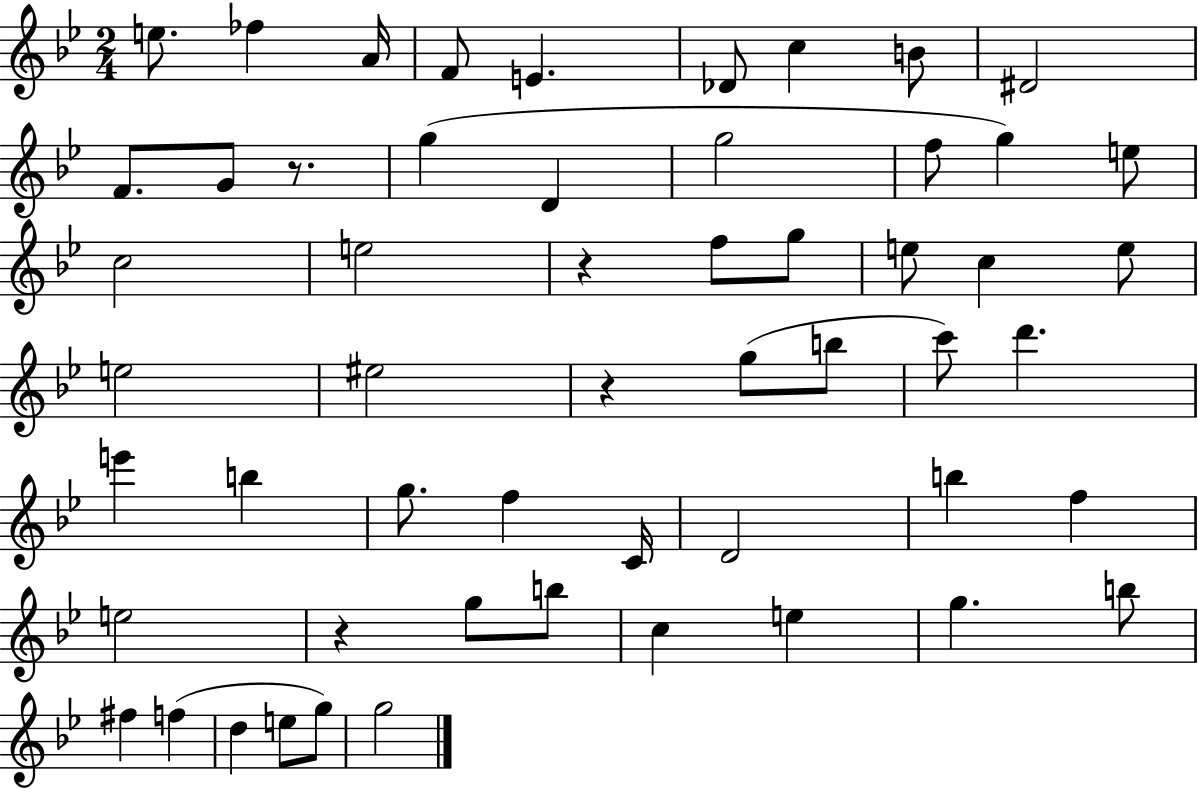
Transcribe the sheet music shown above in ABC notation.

X:1
T:
M:2/4
L:1/8
K:Bb
=e3/2 _f2 A/2 | F =E3 | _D c2 =B | ^D4 |
F3/2 G z3/2 | (g2 D2 | g4 | f g2) =e |
c4 | =e4 | z2 f g | =e c2 =e |
=e4 | ^e4 | z2 (g =b | c') d'3 |
=e'2 =b2 | g3/2 f2 C/2 | D4 | =b2 f2 |
=e4 | z2 g =b | c2 =e2 | g3 =b |
^f2 (=f2 | d2 =e g) | g4 |]